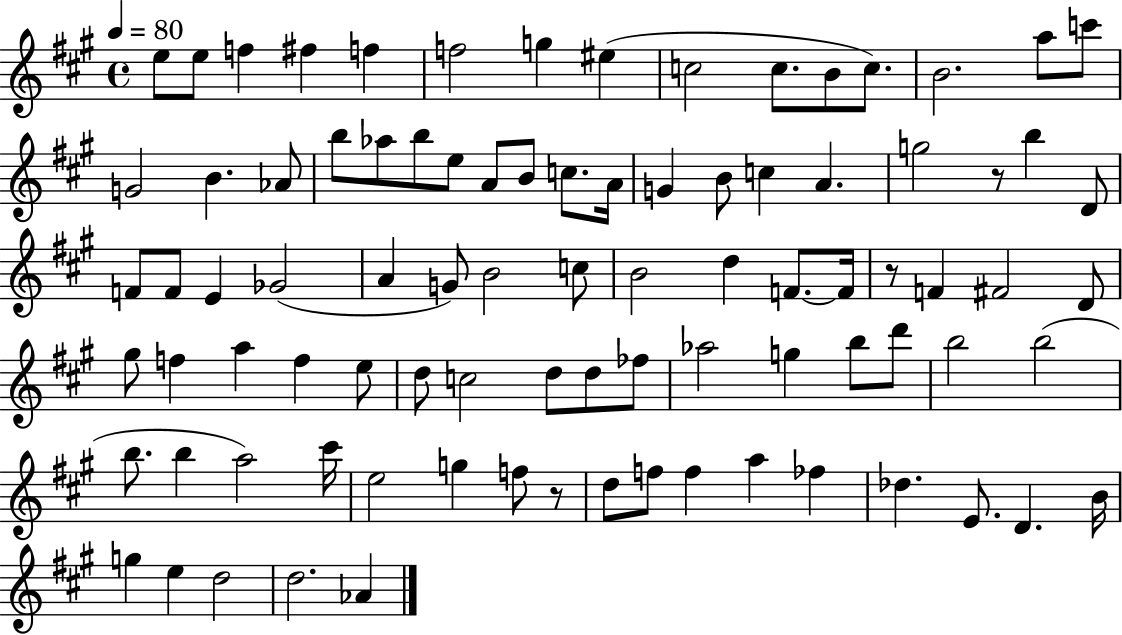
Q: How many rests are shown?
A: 3